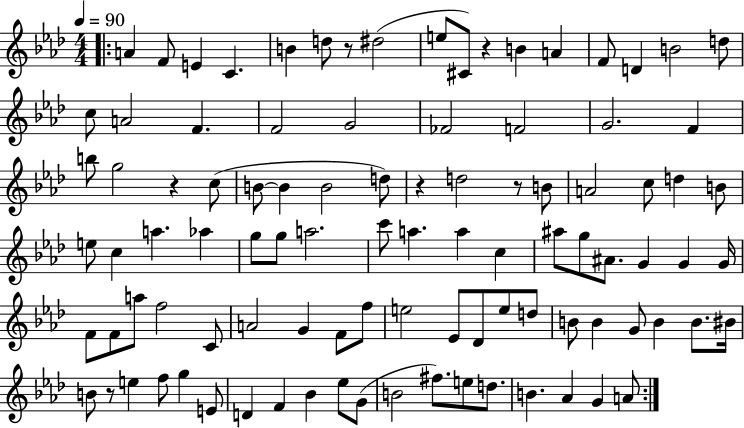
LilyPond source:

{
  \clef treble
  \numericTimeSignature
  \time 4/4
  \key aes \major
  \tempo 4 = 90
  \repeat volta 2 { \bar ".|:" a'4 f'8 e'4 c'4. | b'4 d''8 r8 dis''2( | e''8 cis'8) r4 b'4 a'4 | f'8 d'4 b'2 d''8 | \break c''8 a'2 f'4. | f'2 g'2 | fes'2 f'2 | g'2. f'4 | \break b''8 g''2 r4 c''8( | b'8~ b'4 b'2 d''8) | r4 d''2 r8 b'8 | a'2 c''8 d''4 b'8 | \break e''8 c''4 a''4. aes''4 | g''8 g''8 a''2. | c'''8 a''4. a''4 c''4 | ais''8 g''8 ais'8. g'4 g'4 g'16 | \break f'8 f'8 a''8 f''2 c'8 | a'2 g'4 f'8 f''8 | e''2 ees'8 des'8 e''8 d''8 | b'8 b'4 g'8 b'4 b'8. bis'16 | \break b'8 r8 e''4 f''8 g''4 e'8 | d'4 f'4 bes'4 ees''8 g'8( | b'2 fis''8.) e''8 d''8. | b'4. aes'4 g'4 a'8 | \break }
}